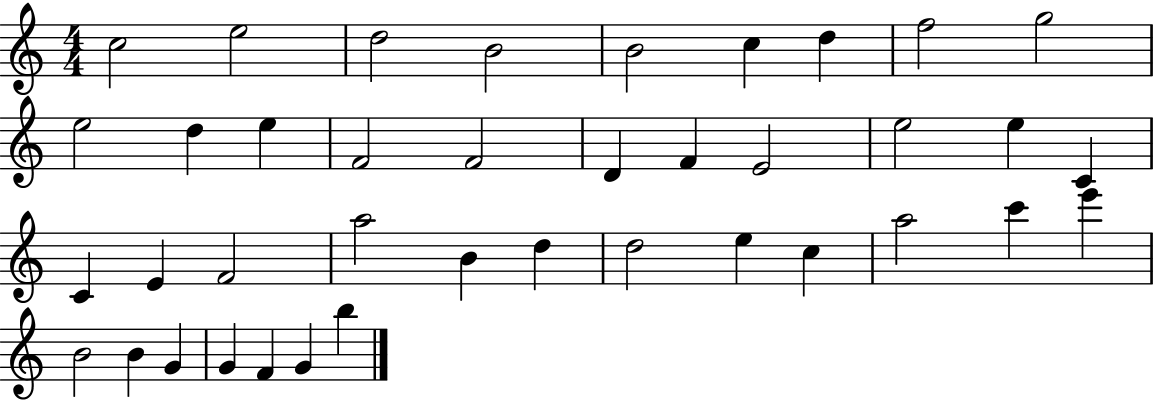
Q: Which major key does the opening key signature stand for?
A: C major